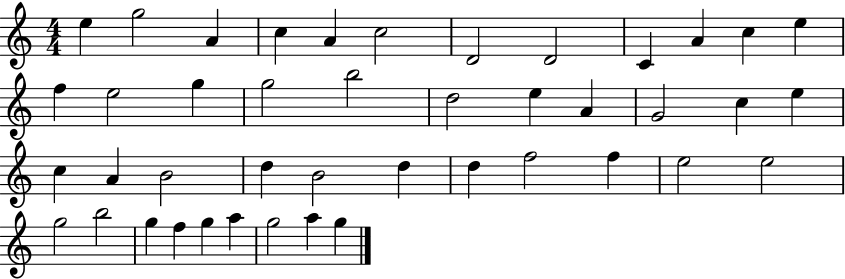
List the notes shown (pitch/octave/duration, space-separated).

E5/q G5/h A4/q C5/q A4/q C5/h D4/h D4/h C4/q A4/q C5/q E5/q F5/q E5/h G5/q G5/h B5/h D5/h E5/q A4/q G4/h C5/q E5/q C5/q A4/q B4/h D5/q B4/h D5/q D5/q F5/h F5/q E5/h E5/h G5/h B5/h G5/q F5/q G5/q A5/q G5/h A5/q G5/q